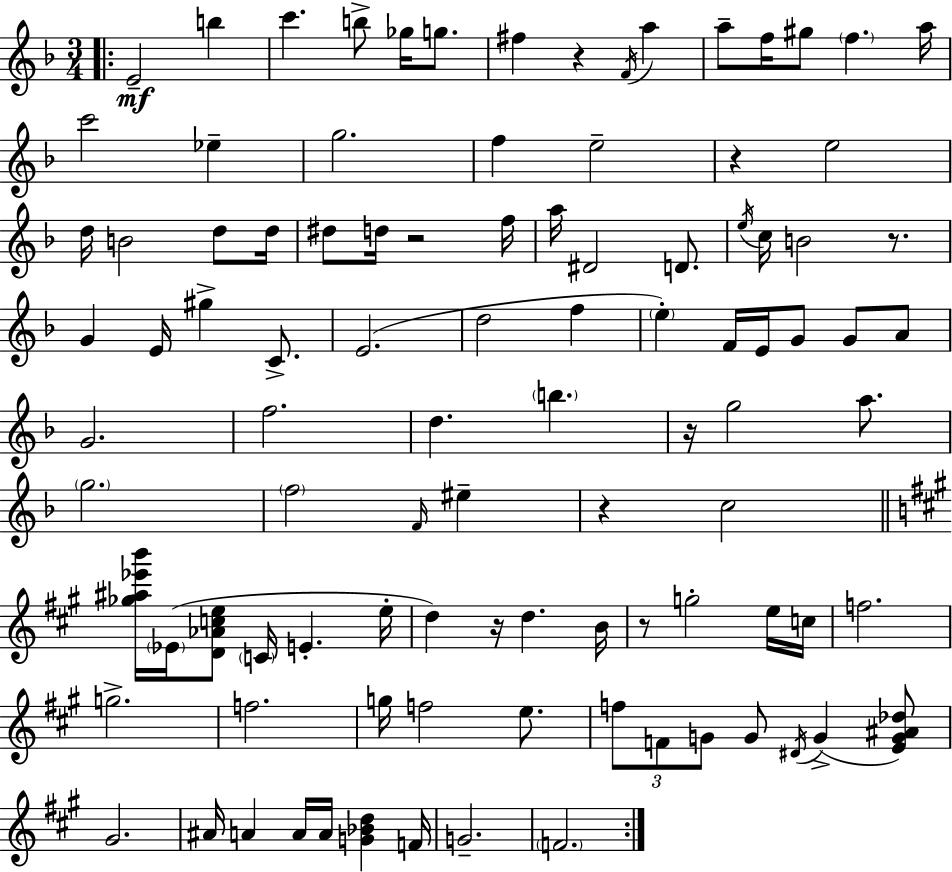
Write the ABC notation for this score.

X:1
T:
M:3/4
L:1/8
K:Dm
|: !mf!!tenuto!E4 =b2 | c'3 !accent!=b _g/2 =g3/2 | ^f2 z2 {/=F/2} a2 | !tenuto!a f/2 ^g f3 a/2 |
c'4 !tenuto!_e2 | g6 | f2 !tenuto!e4 | z2 e4 |
d/2 =B4 d d/2 | ^d =d/2 z4 f/2 | a/2 ^D4 =D3/2 | {/e/2} c/2 =B4 z3/2 |
G2 E/2 !accent!^g2 !accent!C3/2 | (E6 | d4 f2 | .e2) F/2 E/2 G G A |
G6 | f6 | d3 =b3 | z/2 g4 a3/2 |
g6 | f4 {F/2} !tenuto!^e2 | z2 c4 ||
K:A
[_g^a_e'b']/2 (_E/2 [D_A=c=e] =C/2 .=E3 .=e/2 | d2) z/2 d3 B/2 | z .=g4 e/2 =c/2 | =f6 |
!accent!=g6 | =f6 | =g/2 =f4 e3/2 | (3=f =F =G =G {/^D/2} (!accent!=G2 [E=G^A_d]) |
G6 | ^A/2 =A2 =A/2 =A/2 [=G_Bd]2 =F/2 | !tenuto!=G6 | =F6 :|